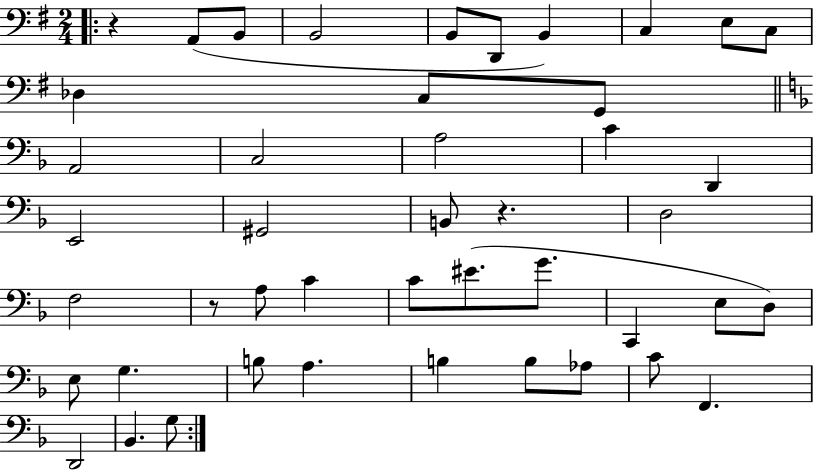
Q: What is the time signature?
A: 2/4